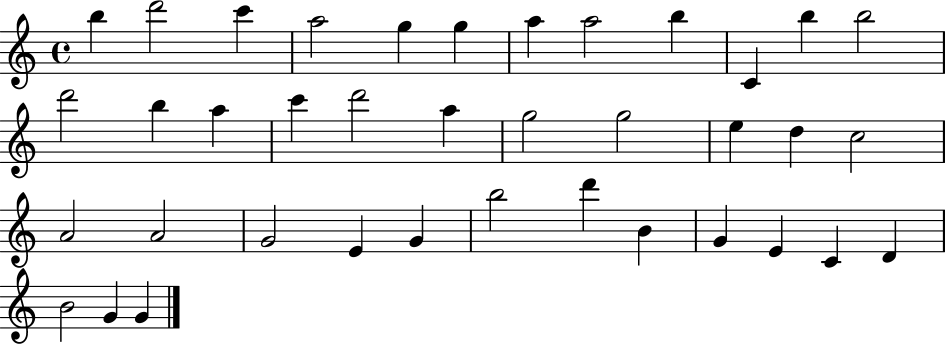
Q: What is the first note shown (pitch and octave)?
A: B5